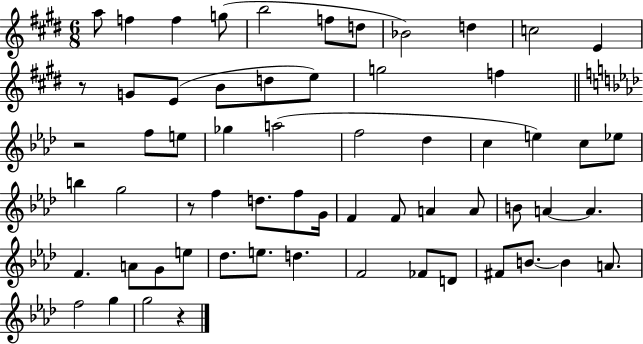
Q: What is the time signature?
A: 6/8